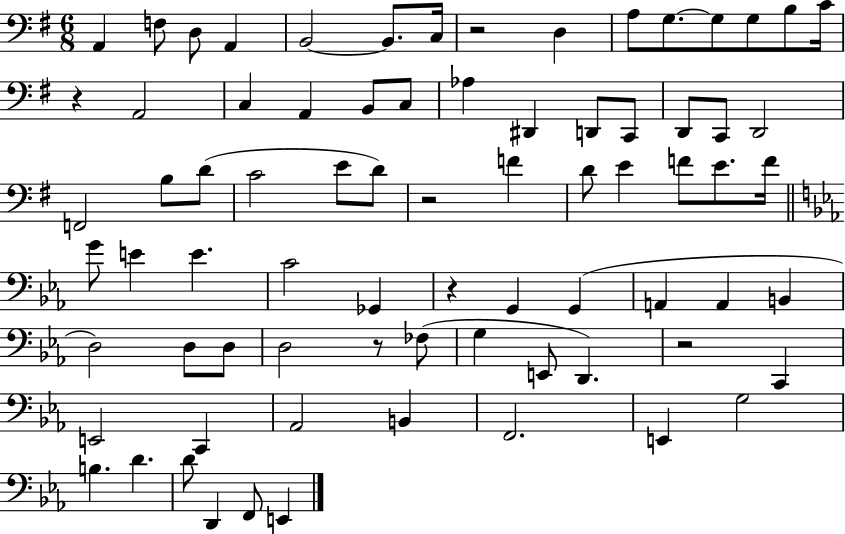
X:1
T:
M:6/8
L:1/8
K:G clef=bass
A,,2 =F, D, A,,2 | B,,4- B,,3/2 C,/2 | z4 D,2 | A, G,3/2- G, G, B, C/2 |
z2 A,,4 | C,2 A,,2 B,, C, | _A,2 ^D,,2 =D,, C,, | D,, C,, D,,4 |
=F,,4 B, (D | C4 E D) | z4 =F2 | D E2 =F E3/2 =F/2 ||
K:Eb clef=bass
G =E2 =E3 | C4 _G,,2 | z2 G,,2 (G,,2 | =A,,2 =A,,2 =B,,2 |
D,4) D, D, | D,4 z (_F, | G,2 =E,, D,,3) | z4 C,,2 |
=E,,4 C,,2 | A,,4 =B,,2 | F,,6 | =E,,2 G,4 |
=B,3 D3 | D D,,2 F,, =E,,2 |]